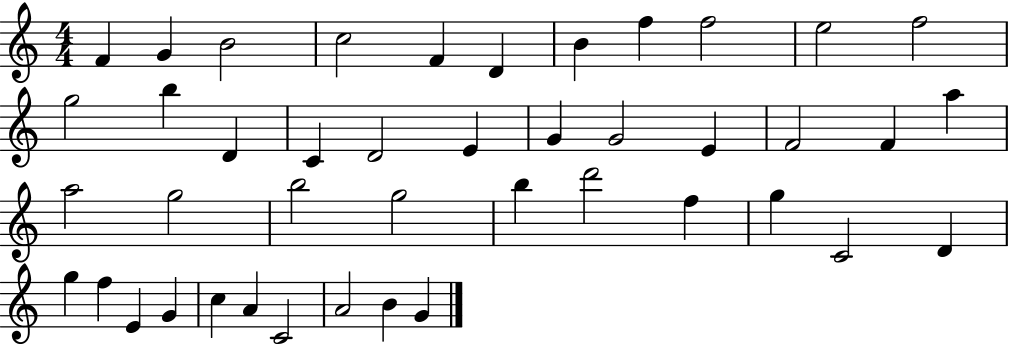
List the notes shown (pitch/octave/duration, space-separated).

F4/q G4/q B4/h C5/h F4/q D4/q B4/q F5/q F5/h E5/h F5/h G5/h B5/q D4/q C4/q D4/h E4/q G4/q G4/h E4/q F4/h F4/q A5/q A5/h G5/h B5/h G5/h B5/q D6/h F5/q G5/q C4/h D4/q G5/q F5/q E4/q G4/q C5/q A4/q C4/h A4/h B4/q G4/q